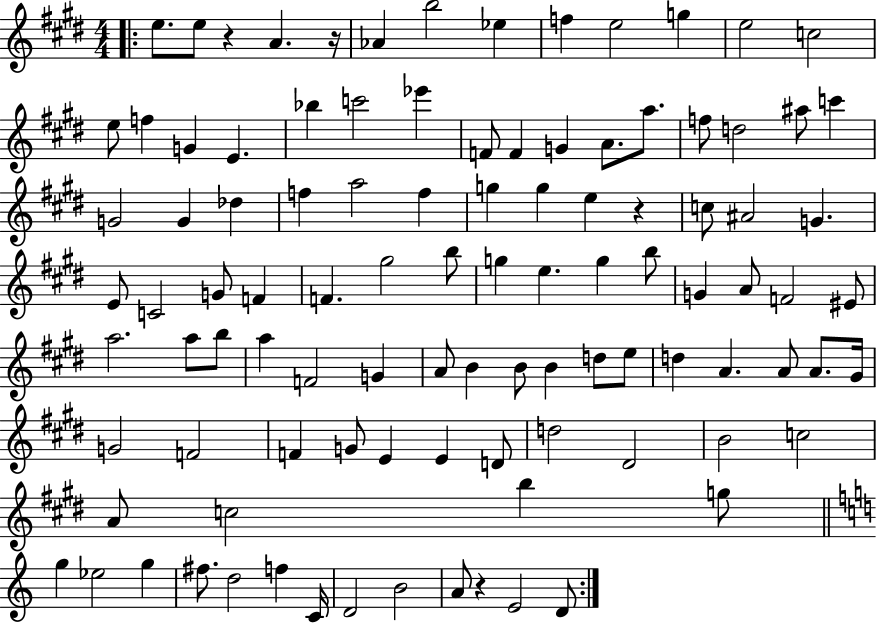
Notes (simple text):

E5/e. E5/e R/q A4/q. R/s Ab4/q B5/h Eb5/q F5/q E5/h G5/q E5/h C5/h E5/e F5/q G4/q E4/q. Bb5/q C6/h Eb6/q F4/e F4/q G4/q A4/e. A5/e. F5/e D5/h A#5/e C6/q G4/h G4/q Db5/q F5/q A5/h F5/q G5/q G5/q E5/q R/q C5/e A#4/h G4/q. E4/e C4/h G4/e F4/q F4/q. G#5/h B5/e G5/q E5/q. G5/q B5/e G4/q A4/e F4/h E#4/e A5/h. A5/e B5/e A5/q F4/h G4/q A4/e B4/q B4/e B4/q D5/e E5/e D5/q A4/q. A4/e A4/e. G#4/s G4/h F4/h F4/q G4/e E4/q E4/q D4/e D5/h D#4/h B4/h C5/h A4/e C5/h B5/q G5/e G5/q Eb5/h G5/q F#5/e. D5/h F5/q C4/s D4/h B4/h A4/e R/q E4/h D4/e